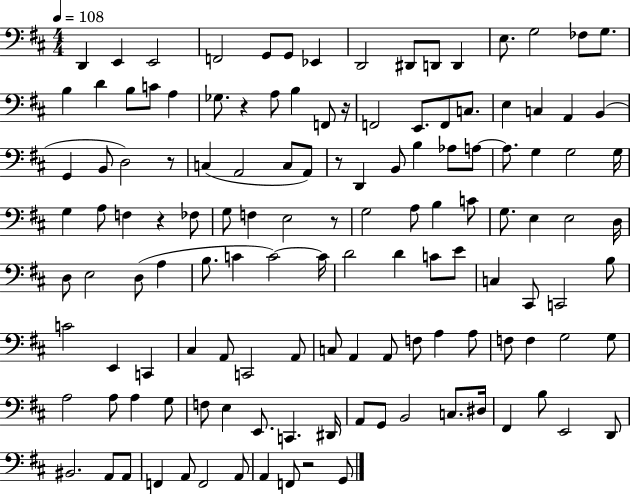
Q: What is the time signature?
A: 4/4